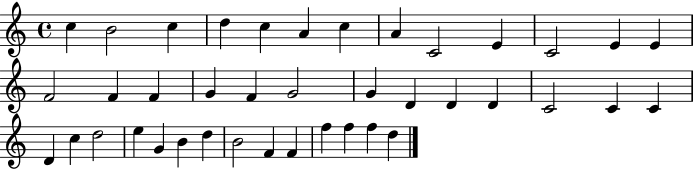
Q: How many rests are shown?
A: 0